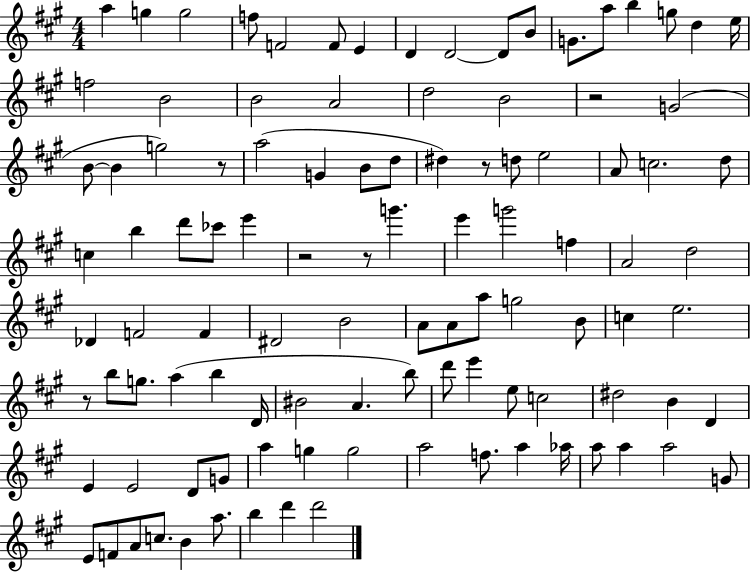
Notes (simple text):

A5/q G5/q G5/h F5/e F4/h F4/e E4/q D4/q D4/h D4/e B4/e G4/e. A5/e B5/q G5/e D5/q E5/s F5/h B4/h B4/h A4/h D5/h B4/h R/h G4/h B4/e B4/q G5/h R/e A5/h G4/q B4/e D5/e D#5/q R/e D5/e E5/h A4/e C5/h. D5/e C5/q B5/q D6/e Cb6/e E6/q R/h R/e G6/q. E6/q G6/h F5/q A4/h D5/h Db4/q F4/h F4/q D#4/h B4/h A4/e A4/e A5/e G5/h B4/e C5/q E5/h. R/e B5/e G5/e. A5/q B5/q D4/s B#4/h A4/q. B5/e D6/e E6/q E5/e C5/h D#5/h B4/q D4/q E4/q E4/h D4/e G4/e A5/q G5/q G5/h A5/h F5/e. A5/q Ab5/s A5/e A5/q A5/h G4/e E4/e F4/e A4/e C5/e. B4/q A5/e. B5/q D6/q D6/h